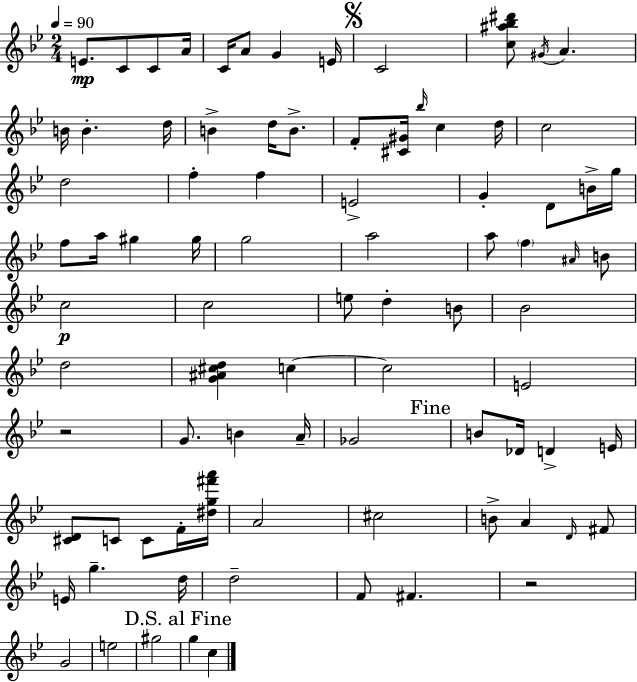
E4/e. C4/e C4/e A4/s C4/s A4/e G4/q E4/s C4/h [C5,A#5,Bb5,D#6]/e {G#4/s} A4/q. B4/s B4/q. D5/s B4/q D5/s B4/e. F4/e [C#4,G#4]/s {Bb5/s} C5/q D5/s C5/h D5/h F5/q F5/q E4/h G4/q D4/e B4/s G5/s F5/e A5/s G#5/q G#5/s G5/h A5/h A5/e F5/q {A#4/s} B4/e C5/h C5/h E5/e D5/q B4/e Bb4/h D5/h [G4,A#4,C#5,D5]/q C5/q C5/h E4/h R/h G4/e. B4/q A4/s Gb4/h B4/e Db4/s D4/q E4/s [C#4,D4]/e C4/e C4/e F4/s [D#5,G5,F#6,A6]/s A4/h C#5/h B4/e A4/q {D4/s} F#4/e E4/s G5/q. D5/s D5/h F4/e F#4/q. R/h G4/h E5/h G#5/h G5/q C5/q